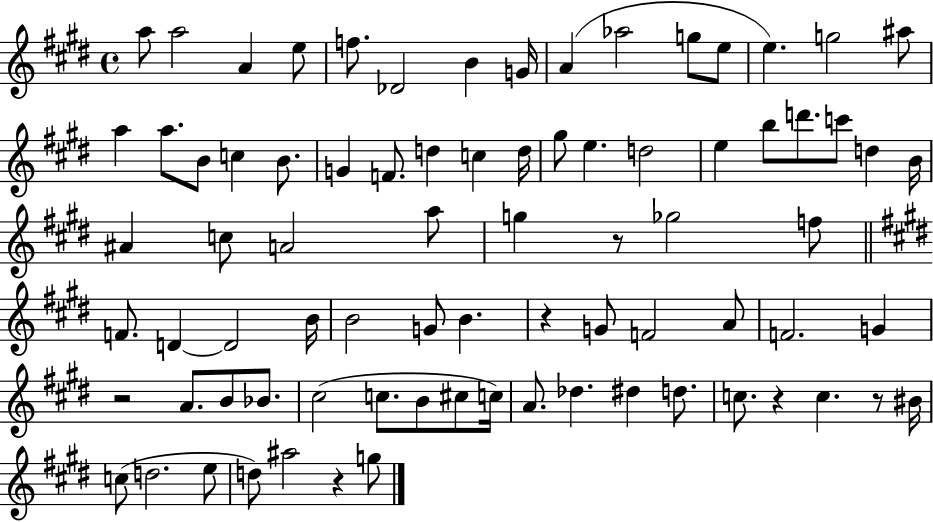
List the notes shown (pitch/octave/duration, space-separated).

A5/e A5/h A4/q E5/e F5/e. Db4/h B4/q G4/s A4/q Ab5/h G5/e E5/e E5/q. G5/h A#5/e A5/q A5/e. B4/e C5/q B4/e. G4/q F4/e. D5/q C5/q D5/s G#5/e E5/q. D5/h E5/q B5/e D6/e. C6/e D5/q B4/s A#4/q C5/e A4/h A5/e G5/q R/e Gb5/h F5/e F4/e. D4/q D4/h B4/s B4/h G4/e B4/q. R/q G4/e F4/h A4/e F4/h. G4/q R/h A4/e. B4/e Bb4/e. C#5/h C5/e. B4/e C#5/e C5/s A4/e. Db5/q. D#5/q D5/e. C5/e. R/q C5/q. R/e B#4/s C5/e D5/h. E5/e D5/e A#5/h R/q G5/e